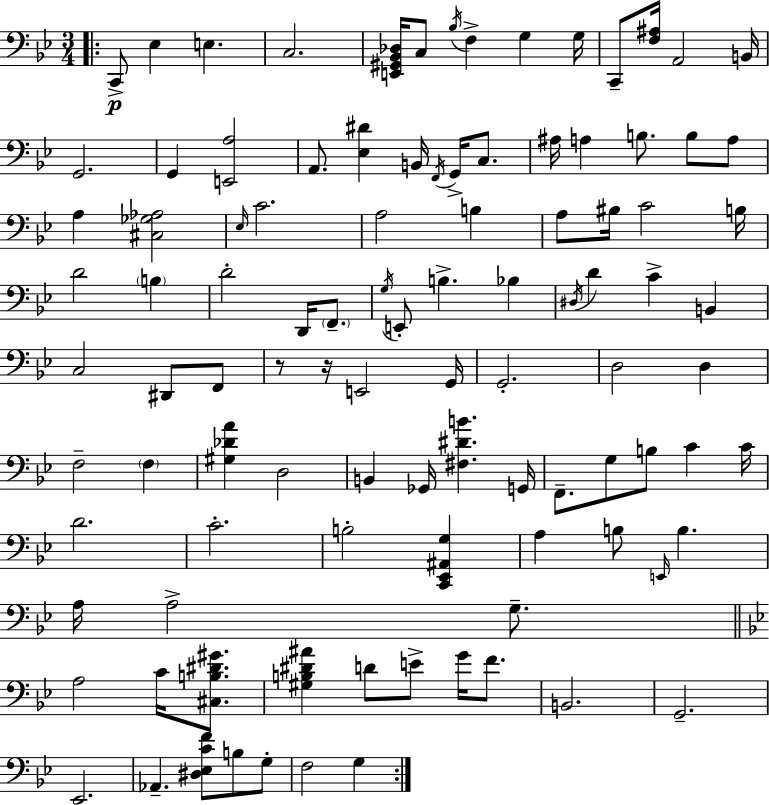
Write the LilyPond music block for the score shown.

{
  \clef bass
  \numericTimeSignature
  \time 3/4
  \key bes \major
  \repeat volta 2 { \bar ".|:" c,8->\p ees4 e4. | c2. | <e, gis, bes, des>16 c8 \acciaccatura { bes16 } f4-> g4 g16 | c,8-- <f ais>16 a,2 b,16 | \break g,2. | g,4 <e, a>2 | a,8. <ees dis'>4 b,16 \acciaccatura { f,16 } g,16-> c8. | ais16 a4 b8. b8 a8 | \break a4 <cis ges aes>2 | \grace { ees16 } c'2. | a2 b4 | a8 bis16 c'2 b16 | \break d'2 \parenthesize b4 | d'2-. d,16 \parenthesize f,8.-- | \acciaccatura { g16 } e,8-. b4.-> bes4 | \acciaccatura { dis16 } d'4 c'4-> b,4 | \break c2 dis,8 f,8 | r8 r16 e,2 g,16 | g,2.-. | d2 d4 | \break f2-- \parenthesize f4 | <gis des' a'>4 d2 | b,4 ges,16 <fis dis' b'>4. g,16 | f,8.-- g8 b8 c'4 c'16 | \break d'2. | c'2.-. | b2-. <c, ees, ais, g>4 | a4 b8 \grace { e,16 } b4. | \break a16 a2-> g8.-- | \bar "||" \break \key bes \major a2 c'16 <cis b dis' gis'>8. | <gis b dis' ais'>4 d'8 e'8-> g'16 f'8. | b,2. | g,2.-- | \break ees,2. | aes,4.-- <dis ees c' f'>8 b8 g8-. | f2 g4 | }
}